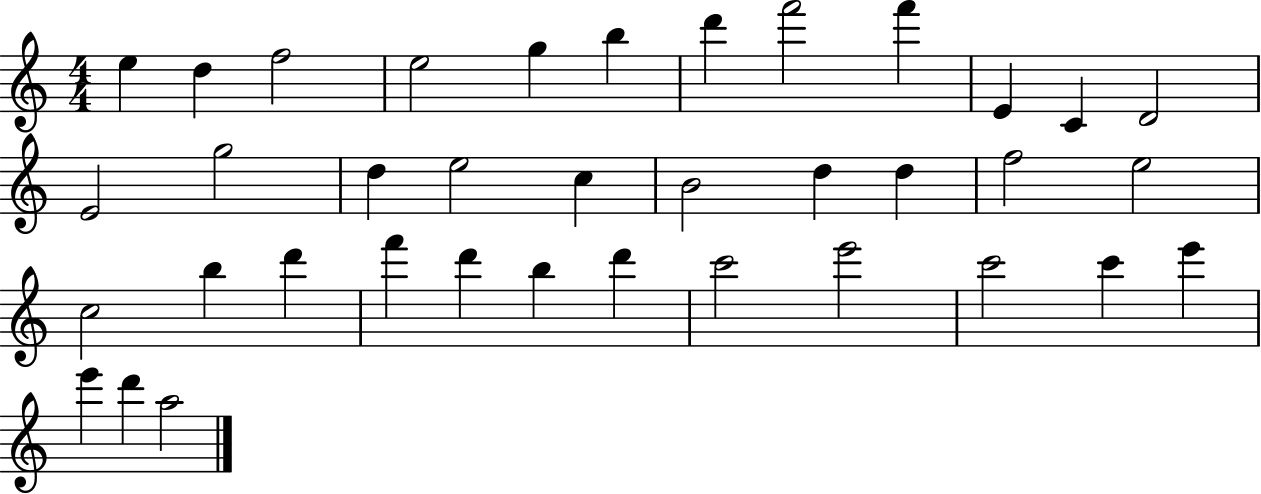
E5/q D5/q F5/h E5/h G5/q B5/q D6/q F6/h F6/q E4/q C4/q D4/h E4/h G5/h D5/q E5/h C5/q B4/h D5/q D5/q F5/h E5/h C5/h B5/q D6/q F6/q D6/q B5/q D6/q C6/h E6/h C6/h C6/q E6/q E6/q D6/q A5/h